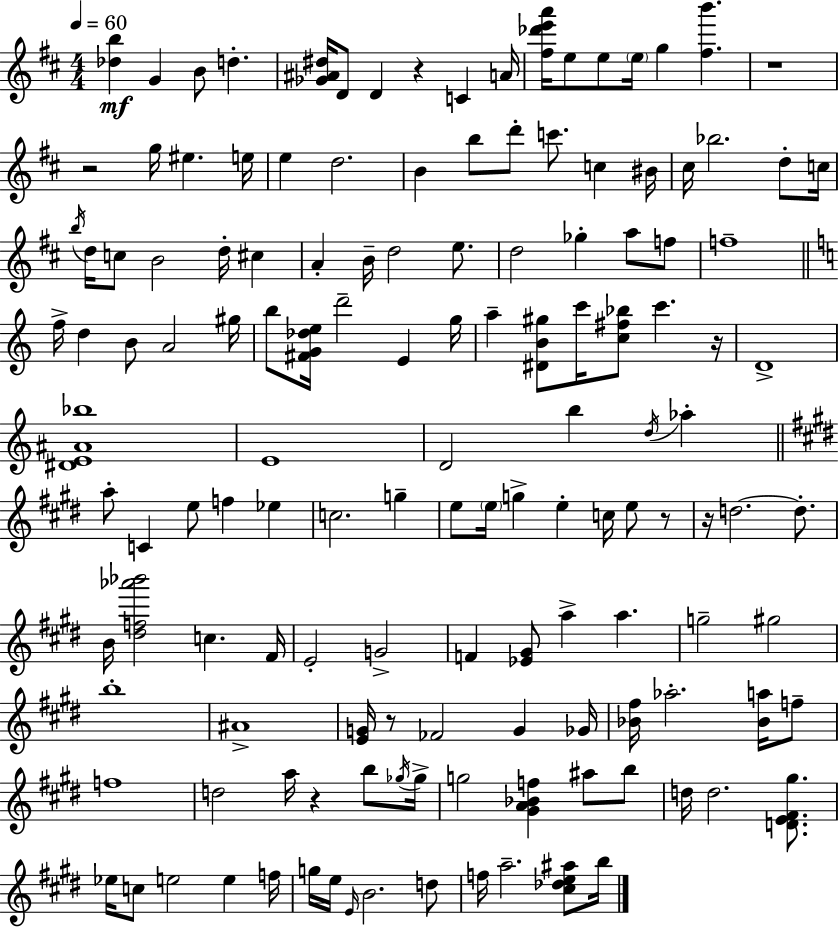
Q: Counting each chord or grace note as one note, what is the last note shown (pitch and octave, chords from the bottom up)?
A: B5